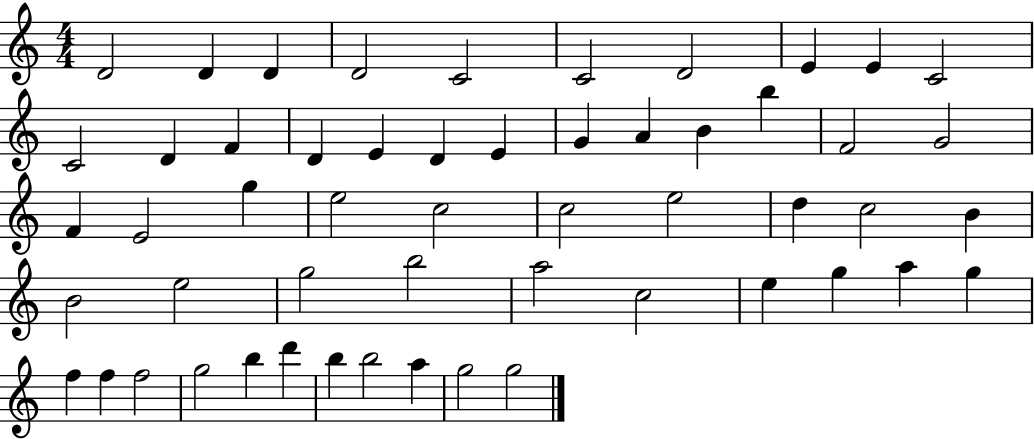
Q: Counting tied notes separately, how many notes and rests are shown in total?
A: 54